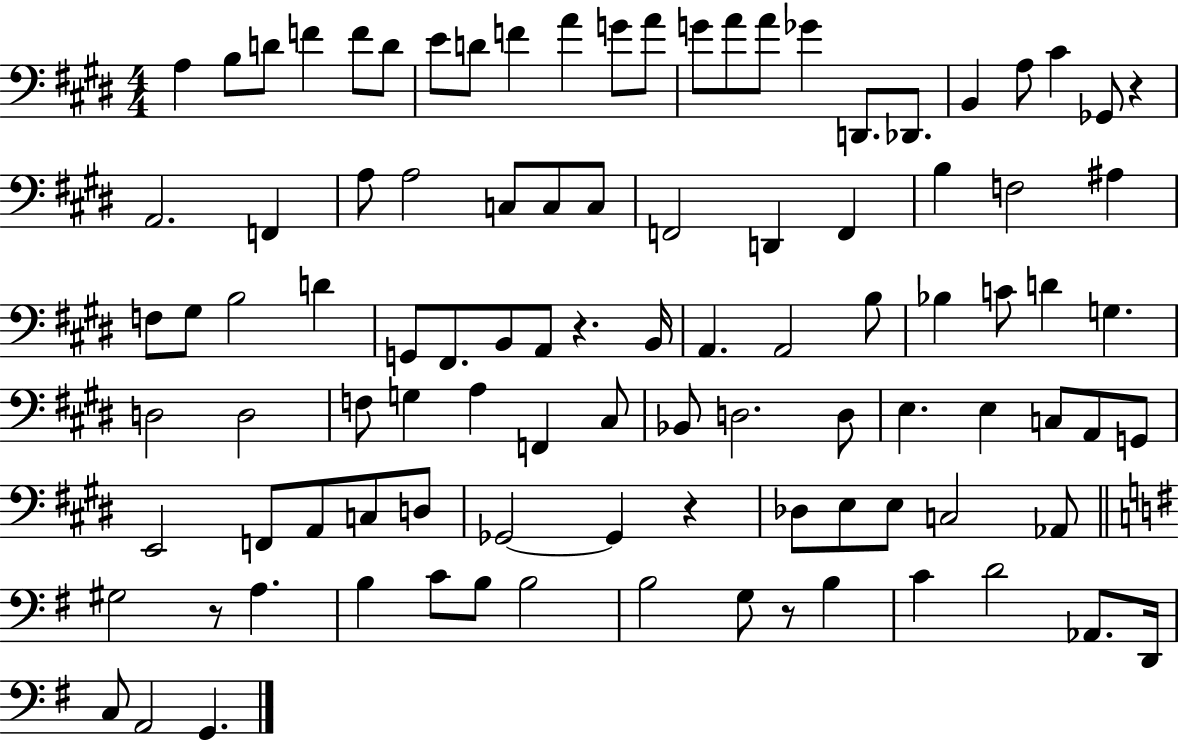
A3/q B3/e D4/e F4/q F4/e D4/e E4/e D4/e F4/q A4/q G4/e A4/e G4/e A4/e A4/e Gb4/q D2/e. Db2/e. B2/q A3/e C#4/q Gb2/e R/q A2/h. F2/q A3/e A3/h C3/e C3/e C3/e F2/h D2/q F2/q B3/q F3/h A#3/q F3/e G#3/e B3/h D4/q G2/e F#2/e. B2/e A2/e R/q. B2/s A2/q. A2/h B3/e Bb3/q C4/e D4/q G3/q. D3/h D3/h F3/e G3/q A3/q F2/q C#3/e Bb2/e D3/h. D3/e E3/q. E3/q C3/e A2/e G2/e E2/h F2/e A2/e C3/e D3/e Gb2/h Gb2/q R/q Db3/e E3/e E3/e C3/h Ab2/e G#3/h R/e A3/q. B3/q C4/e B3/e B3/h B3/h G3/e R/e B3/q C4/q D4/h Ab2/e. D2/s C3/e A2/h G2/q.